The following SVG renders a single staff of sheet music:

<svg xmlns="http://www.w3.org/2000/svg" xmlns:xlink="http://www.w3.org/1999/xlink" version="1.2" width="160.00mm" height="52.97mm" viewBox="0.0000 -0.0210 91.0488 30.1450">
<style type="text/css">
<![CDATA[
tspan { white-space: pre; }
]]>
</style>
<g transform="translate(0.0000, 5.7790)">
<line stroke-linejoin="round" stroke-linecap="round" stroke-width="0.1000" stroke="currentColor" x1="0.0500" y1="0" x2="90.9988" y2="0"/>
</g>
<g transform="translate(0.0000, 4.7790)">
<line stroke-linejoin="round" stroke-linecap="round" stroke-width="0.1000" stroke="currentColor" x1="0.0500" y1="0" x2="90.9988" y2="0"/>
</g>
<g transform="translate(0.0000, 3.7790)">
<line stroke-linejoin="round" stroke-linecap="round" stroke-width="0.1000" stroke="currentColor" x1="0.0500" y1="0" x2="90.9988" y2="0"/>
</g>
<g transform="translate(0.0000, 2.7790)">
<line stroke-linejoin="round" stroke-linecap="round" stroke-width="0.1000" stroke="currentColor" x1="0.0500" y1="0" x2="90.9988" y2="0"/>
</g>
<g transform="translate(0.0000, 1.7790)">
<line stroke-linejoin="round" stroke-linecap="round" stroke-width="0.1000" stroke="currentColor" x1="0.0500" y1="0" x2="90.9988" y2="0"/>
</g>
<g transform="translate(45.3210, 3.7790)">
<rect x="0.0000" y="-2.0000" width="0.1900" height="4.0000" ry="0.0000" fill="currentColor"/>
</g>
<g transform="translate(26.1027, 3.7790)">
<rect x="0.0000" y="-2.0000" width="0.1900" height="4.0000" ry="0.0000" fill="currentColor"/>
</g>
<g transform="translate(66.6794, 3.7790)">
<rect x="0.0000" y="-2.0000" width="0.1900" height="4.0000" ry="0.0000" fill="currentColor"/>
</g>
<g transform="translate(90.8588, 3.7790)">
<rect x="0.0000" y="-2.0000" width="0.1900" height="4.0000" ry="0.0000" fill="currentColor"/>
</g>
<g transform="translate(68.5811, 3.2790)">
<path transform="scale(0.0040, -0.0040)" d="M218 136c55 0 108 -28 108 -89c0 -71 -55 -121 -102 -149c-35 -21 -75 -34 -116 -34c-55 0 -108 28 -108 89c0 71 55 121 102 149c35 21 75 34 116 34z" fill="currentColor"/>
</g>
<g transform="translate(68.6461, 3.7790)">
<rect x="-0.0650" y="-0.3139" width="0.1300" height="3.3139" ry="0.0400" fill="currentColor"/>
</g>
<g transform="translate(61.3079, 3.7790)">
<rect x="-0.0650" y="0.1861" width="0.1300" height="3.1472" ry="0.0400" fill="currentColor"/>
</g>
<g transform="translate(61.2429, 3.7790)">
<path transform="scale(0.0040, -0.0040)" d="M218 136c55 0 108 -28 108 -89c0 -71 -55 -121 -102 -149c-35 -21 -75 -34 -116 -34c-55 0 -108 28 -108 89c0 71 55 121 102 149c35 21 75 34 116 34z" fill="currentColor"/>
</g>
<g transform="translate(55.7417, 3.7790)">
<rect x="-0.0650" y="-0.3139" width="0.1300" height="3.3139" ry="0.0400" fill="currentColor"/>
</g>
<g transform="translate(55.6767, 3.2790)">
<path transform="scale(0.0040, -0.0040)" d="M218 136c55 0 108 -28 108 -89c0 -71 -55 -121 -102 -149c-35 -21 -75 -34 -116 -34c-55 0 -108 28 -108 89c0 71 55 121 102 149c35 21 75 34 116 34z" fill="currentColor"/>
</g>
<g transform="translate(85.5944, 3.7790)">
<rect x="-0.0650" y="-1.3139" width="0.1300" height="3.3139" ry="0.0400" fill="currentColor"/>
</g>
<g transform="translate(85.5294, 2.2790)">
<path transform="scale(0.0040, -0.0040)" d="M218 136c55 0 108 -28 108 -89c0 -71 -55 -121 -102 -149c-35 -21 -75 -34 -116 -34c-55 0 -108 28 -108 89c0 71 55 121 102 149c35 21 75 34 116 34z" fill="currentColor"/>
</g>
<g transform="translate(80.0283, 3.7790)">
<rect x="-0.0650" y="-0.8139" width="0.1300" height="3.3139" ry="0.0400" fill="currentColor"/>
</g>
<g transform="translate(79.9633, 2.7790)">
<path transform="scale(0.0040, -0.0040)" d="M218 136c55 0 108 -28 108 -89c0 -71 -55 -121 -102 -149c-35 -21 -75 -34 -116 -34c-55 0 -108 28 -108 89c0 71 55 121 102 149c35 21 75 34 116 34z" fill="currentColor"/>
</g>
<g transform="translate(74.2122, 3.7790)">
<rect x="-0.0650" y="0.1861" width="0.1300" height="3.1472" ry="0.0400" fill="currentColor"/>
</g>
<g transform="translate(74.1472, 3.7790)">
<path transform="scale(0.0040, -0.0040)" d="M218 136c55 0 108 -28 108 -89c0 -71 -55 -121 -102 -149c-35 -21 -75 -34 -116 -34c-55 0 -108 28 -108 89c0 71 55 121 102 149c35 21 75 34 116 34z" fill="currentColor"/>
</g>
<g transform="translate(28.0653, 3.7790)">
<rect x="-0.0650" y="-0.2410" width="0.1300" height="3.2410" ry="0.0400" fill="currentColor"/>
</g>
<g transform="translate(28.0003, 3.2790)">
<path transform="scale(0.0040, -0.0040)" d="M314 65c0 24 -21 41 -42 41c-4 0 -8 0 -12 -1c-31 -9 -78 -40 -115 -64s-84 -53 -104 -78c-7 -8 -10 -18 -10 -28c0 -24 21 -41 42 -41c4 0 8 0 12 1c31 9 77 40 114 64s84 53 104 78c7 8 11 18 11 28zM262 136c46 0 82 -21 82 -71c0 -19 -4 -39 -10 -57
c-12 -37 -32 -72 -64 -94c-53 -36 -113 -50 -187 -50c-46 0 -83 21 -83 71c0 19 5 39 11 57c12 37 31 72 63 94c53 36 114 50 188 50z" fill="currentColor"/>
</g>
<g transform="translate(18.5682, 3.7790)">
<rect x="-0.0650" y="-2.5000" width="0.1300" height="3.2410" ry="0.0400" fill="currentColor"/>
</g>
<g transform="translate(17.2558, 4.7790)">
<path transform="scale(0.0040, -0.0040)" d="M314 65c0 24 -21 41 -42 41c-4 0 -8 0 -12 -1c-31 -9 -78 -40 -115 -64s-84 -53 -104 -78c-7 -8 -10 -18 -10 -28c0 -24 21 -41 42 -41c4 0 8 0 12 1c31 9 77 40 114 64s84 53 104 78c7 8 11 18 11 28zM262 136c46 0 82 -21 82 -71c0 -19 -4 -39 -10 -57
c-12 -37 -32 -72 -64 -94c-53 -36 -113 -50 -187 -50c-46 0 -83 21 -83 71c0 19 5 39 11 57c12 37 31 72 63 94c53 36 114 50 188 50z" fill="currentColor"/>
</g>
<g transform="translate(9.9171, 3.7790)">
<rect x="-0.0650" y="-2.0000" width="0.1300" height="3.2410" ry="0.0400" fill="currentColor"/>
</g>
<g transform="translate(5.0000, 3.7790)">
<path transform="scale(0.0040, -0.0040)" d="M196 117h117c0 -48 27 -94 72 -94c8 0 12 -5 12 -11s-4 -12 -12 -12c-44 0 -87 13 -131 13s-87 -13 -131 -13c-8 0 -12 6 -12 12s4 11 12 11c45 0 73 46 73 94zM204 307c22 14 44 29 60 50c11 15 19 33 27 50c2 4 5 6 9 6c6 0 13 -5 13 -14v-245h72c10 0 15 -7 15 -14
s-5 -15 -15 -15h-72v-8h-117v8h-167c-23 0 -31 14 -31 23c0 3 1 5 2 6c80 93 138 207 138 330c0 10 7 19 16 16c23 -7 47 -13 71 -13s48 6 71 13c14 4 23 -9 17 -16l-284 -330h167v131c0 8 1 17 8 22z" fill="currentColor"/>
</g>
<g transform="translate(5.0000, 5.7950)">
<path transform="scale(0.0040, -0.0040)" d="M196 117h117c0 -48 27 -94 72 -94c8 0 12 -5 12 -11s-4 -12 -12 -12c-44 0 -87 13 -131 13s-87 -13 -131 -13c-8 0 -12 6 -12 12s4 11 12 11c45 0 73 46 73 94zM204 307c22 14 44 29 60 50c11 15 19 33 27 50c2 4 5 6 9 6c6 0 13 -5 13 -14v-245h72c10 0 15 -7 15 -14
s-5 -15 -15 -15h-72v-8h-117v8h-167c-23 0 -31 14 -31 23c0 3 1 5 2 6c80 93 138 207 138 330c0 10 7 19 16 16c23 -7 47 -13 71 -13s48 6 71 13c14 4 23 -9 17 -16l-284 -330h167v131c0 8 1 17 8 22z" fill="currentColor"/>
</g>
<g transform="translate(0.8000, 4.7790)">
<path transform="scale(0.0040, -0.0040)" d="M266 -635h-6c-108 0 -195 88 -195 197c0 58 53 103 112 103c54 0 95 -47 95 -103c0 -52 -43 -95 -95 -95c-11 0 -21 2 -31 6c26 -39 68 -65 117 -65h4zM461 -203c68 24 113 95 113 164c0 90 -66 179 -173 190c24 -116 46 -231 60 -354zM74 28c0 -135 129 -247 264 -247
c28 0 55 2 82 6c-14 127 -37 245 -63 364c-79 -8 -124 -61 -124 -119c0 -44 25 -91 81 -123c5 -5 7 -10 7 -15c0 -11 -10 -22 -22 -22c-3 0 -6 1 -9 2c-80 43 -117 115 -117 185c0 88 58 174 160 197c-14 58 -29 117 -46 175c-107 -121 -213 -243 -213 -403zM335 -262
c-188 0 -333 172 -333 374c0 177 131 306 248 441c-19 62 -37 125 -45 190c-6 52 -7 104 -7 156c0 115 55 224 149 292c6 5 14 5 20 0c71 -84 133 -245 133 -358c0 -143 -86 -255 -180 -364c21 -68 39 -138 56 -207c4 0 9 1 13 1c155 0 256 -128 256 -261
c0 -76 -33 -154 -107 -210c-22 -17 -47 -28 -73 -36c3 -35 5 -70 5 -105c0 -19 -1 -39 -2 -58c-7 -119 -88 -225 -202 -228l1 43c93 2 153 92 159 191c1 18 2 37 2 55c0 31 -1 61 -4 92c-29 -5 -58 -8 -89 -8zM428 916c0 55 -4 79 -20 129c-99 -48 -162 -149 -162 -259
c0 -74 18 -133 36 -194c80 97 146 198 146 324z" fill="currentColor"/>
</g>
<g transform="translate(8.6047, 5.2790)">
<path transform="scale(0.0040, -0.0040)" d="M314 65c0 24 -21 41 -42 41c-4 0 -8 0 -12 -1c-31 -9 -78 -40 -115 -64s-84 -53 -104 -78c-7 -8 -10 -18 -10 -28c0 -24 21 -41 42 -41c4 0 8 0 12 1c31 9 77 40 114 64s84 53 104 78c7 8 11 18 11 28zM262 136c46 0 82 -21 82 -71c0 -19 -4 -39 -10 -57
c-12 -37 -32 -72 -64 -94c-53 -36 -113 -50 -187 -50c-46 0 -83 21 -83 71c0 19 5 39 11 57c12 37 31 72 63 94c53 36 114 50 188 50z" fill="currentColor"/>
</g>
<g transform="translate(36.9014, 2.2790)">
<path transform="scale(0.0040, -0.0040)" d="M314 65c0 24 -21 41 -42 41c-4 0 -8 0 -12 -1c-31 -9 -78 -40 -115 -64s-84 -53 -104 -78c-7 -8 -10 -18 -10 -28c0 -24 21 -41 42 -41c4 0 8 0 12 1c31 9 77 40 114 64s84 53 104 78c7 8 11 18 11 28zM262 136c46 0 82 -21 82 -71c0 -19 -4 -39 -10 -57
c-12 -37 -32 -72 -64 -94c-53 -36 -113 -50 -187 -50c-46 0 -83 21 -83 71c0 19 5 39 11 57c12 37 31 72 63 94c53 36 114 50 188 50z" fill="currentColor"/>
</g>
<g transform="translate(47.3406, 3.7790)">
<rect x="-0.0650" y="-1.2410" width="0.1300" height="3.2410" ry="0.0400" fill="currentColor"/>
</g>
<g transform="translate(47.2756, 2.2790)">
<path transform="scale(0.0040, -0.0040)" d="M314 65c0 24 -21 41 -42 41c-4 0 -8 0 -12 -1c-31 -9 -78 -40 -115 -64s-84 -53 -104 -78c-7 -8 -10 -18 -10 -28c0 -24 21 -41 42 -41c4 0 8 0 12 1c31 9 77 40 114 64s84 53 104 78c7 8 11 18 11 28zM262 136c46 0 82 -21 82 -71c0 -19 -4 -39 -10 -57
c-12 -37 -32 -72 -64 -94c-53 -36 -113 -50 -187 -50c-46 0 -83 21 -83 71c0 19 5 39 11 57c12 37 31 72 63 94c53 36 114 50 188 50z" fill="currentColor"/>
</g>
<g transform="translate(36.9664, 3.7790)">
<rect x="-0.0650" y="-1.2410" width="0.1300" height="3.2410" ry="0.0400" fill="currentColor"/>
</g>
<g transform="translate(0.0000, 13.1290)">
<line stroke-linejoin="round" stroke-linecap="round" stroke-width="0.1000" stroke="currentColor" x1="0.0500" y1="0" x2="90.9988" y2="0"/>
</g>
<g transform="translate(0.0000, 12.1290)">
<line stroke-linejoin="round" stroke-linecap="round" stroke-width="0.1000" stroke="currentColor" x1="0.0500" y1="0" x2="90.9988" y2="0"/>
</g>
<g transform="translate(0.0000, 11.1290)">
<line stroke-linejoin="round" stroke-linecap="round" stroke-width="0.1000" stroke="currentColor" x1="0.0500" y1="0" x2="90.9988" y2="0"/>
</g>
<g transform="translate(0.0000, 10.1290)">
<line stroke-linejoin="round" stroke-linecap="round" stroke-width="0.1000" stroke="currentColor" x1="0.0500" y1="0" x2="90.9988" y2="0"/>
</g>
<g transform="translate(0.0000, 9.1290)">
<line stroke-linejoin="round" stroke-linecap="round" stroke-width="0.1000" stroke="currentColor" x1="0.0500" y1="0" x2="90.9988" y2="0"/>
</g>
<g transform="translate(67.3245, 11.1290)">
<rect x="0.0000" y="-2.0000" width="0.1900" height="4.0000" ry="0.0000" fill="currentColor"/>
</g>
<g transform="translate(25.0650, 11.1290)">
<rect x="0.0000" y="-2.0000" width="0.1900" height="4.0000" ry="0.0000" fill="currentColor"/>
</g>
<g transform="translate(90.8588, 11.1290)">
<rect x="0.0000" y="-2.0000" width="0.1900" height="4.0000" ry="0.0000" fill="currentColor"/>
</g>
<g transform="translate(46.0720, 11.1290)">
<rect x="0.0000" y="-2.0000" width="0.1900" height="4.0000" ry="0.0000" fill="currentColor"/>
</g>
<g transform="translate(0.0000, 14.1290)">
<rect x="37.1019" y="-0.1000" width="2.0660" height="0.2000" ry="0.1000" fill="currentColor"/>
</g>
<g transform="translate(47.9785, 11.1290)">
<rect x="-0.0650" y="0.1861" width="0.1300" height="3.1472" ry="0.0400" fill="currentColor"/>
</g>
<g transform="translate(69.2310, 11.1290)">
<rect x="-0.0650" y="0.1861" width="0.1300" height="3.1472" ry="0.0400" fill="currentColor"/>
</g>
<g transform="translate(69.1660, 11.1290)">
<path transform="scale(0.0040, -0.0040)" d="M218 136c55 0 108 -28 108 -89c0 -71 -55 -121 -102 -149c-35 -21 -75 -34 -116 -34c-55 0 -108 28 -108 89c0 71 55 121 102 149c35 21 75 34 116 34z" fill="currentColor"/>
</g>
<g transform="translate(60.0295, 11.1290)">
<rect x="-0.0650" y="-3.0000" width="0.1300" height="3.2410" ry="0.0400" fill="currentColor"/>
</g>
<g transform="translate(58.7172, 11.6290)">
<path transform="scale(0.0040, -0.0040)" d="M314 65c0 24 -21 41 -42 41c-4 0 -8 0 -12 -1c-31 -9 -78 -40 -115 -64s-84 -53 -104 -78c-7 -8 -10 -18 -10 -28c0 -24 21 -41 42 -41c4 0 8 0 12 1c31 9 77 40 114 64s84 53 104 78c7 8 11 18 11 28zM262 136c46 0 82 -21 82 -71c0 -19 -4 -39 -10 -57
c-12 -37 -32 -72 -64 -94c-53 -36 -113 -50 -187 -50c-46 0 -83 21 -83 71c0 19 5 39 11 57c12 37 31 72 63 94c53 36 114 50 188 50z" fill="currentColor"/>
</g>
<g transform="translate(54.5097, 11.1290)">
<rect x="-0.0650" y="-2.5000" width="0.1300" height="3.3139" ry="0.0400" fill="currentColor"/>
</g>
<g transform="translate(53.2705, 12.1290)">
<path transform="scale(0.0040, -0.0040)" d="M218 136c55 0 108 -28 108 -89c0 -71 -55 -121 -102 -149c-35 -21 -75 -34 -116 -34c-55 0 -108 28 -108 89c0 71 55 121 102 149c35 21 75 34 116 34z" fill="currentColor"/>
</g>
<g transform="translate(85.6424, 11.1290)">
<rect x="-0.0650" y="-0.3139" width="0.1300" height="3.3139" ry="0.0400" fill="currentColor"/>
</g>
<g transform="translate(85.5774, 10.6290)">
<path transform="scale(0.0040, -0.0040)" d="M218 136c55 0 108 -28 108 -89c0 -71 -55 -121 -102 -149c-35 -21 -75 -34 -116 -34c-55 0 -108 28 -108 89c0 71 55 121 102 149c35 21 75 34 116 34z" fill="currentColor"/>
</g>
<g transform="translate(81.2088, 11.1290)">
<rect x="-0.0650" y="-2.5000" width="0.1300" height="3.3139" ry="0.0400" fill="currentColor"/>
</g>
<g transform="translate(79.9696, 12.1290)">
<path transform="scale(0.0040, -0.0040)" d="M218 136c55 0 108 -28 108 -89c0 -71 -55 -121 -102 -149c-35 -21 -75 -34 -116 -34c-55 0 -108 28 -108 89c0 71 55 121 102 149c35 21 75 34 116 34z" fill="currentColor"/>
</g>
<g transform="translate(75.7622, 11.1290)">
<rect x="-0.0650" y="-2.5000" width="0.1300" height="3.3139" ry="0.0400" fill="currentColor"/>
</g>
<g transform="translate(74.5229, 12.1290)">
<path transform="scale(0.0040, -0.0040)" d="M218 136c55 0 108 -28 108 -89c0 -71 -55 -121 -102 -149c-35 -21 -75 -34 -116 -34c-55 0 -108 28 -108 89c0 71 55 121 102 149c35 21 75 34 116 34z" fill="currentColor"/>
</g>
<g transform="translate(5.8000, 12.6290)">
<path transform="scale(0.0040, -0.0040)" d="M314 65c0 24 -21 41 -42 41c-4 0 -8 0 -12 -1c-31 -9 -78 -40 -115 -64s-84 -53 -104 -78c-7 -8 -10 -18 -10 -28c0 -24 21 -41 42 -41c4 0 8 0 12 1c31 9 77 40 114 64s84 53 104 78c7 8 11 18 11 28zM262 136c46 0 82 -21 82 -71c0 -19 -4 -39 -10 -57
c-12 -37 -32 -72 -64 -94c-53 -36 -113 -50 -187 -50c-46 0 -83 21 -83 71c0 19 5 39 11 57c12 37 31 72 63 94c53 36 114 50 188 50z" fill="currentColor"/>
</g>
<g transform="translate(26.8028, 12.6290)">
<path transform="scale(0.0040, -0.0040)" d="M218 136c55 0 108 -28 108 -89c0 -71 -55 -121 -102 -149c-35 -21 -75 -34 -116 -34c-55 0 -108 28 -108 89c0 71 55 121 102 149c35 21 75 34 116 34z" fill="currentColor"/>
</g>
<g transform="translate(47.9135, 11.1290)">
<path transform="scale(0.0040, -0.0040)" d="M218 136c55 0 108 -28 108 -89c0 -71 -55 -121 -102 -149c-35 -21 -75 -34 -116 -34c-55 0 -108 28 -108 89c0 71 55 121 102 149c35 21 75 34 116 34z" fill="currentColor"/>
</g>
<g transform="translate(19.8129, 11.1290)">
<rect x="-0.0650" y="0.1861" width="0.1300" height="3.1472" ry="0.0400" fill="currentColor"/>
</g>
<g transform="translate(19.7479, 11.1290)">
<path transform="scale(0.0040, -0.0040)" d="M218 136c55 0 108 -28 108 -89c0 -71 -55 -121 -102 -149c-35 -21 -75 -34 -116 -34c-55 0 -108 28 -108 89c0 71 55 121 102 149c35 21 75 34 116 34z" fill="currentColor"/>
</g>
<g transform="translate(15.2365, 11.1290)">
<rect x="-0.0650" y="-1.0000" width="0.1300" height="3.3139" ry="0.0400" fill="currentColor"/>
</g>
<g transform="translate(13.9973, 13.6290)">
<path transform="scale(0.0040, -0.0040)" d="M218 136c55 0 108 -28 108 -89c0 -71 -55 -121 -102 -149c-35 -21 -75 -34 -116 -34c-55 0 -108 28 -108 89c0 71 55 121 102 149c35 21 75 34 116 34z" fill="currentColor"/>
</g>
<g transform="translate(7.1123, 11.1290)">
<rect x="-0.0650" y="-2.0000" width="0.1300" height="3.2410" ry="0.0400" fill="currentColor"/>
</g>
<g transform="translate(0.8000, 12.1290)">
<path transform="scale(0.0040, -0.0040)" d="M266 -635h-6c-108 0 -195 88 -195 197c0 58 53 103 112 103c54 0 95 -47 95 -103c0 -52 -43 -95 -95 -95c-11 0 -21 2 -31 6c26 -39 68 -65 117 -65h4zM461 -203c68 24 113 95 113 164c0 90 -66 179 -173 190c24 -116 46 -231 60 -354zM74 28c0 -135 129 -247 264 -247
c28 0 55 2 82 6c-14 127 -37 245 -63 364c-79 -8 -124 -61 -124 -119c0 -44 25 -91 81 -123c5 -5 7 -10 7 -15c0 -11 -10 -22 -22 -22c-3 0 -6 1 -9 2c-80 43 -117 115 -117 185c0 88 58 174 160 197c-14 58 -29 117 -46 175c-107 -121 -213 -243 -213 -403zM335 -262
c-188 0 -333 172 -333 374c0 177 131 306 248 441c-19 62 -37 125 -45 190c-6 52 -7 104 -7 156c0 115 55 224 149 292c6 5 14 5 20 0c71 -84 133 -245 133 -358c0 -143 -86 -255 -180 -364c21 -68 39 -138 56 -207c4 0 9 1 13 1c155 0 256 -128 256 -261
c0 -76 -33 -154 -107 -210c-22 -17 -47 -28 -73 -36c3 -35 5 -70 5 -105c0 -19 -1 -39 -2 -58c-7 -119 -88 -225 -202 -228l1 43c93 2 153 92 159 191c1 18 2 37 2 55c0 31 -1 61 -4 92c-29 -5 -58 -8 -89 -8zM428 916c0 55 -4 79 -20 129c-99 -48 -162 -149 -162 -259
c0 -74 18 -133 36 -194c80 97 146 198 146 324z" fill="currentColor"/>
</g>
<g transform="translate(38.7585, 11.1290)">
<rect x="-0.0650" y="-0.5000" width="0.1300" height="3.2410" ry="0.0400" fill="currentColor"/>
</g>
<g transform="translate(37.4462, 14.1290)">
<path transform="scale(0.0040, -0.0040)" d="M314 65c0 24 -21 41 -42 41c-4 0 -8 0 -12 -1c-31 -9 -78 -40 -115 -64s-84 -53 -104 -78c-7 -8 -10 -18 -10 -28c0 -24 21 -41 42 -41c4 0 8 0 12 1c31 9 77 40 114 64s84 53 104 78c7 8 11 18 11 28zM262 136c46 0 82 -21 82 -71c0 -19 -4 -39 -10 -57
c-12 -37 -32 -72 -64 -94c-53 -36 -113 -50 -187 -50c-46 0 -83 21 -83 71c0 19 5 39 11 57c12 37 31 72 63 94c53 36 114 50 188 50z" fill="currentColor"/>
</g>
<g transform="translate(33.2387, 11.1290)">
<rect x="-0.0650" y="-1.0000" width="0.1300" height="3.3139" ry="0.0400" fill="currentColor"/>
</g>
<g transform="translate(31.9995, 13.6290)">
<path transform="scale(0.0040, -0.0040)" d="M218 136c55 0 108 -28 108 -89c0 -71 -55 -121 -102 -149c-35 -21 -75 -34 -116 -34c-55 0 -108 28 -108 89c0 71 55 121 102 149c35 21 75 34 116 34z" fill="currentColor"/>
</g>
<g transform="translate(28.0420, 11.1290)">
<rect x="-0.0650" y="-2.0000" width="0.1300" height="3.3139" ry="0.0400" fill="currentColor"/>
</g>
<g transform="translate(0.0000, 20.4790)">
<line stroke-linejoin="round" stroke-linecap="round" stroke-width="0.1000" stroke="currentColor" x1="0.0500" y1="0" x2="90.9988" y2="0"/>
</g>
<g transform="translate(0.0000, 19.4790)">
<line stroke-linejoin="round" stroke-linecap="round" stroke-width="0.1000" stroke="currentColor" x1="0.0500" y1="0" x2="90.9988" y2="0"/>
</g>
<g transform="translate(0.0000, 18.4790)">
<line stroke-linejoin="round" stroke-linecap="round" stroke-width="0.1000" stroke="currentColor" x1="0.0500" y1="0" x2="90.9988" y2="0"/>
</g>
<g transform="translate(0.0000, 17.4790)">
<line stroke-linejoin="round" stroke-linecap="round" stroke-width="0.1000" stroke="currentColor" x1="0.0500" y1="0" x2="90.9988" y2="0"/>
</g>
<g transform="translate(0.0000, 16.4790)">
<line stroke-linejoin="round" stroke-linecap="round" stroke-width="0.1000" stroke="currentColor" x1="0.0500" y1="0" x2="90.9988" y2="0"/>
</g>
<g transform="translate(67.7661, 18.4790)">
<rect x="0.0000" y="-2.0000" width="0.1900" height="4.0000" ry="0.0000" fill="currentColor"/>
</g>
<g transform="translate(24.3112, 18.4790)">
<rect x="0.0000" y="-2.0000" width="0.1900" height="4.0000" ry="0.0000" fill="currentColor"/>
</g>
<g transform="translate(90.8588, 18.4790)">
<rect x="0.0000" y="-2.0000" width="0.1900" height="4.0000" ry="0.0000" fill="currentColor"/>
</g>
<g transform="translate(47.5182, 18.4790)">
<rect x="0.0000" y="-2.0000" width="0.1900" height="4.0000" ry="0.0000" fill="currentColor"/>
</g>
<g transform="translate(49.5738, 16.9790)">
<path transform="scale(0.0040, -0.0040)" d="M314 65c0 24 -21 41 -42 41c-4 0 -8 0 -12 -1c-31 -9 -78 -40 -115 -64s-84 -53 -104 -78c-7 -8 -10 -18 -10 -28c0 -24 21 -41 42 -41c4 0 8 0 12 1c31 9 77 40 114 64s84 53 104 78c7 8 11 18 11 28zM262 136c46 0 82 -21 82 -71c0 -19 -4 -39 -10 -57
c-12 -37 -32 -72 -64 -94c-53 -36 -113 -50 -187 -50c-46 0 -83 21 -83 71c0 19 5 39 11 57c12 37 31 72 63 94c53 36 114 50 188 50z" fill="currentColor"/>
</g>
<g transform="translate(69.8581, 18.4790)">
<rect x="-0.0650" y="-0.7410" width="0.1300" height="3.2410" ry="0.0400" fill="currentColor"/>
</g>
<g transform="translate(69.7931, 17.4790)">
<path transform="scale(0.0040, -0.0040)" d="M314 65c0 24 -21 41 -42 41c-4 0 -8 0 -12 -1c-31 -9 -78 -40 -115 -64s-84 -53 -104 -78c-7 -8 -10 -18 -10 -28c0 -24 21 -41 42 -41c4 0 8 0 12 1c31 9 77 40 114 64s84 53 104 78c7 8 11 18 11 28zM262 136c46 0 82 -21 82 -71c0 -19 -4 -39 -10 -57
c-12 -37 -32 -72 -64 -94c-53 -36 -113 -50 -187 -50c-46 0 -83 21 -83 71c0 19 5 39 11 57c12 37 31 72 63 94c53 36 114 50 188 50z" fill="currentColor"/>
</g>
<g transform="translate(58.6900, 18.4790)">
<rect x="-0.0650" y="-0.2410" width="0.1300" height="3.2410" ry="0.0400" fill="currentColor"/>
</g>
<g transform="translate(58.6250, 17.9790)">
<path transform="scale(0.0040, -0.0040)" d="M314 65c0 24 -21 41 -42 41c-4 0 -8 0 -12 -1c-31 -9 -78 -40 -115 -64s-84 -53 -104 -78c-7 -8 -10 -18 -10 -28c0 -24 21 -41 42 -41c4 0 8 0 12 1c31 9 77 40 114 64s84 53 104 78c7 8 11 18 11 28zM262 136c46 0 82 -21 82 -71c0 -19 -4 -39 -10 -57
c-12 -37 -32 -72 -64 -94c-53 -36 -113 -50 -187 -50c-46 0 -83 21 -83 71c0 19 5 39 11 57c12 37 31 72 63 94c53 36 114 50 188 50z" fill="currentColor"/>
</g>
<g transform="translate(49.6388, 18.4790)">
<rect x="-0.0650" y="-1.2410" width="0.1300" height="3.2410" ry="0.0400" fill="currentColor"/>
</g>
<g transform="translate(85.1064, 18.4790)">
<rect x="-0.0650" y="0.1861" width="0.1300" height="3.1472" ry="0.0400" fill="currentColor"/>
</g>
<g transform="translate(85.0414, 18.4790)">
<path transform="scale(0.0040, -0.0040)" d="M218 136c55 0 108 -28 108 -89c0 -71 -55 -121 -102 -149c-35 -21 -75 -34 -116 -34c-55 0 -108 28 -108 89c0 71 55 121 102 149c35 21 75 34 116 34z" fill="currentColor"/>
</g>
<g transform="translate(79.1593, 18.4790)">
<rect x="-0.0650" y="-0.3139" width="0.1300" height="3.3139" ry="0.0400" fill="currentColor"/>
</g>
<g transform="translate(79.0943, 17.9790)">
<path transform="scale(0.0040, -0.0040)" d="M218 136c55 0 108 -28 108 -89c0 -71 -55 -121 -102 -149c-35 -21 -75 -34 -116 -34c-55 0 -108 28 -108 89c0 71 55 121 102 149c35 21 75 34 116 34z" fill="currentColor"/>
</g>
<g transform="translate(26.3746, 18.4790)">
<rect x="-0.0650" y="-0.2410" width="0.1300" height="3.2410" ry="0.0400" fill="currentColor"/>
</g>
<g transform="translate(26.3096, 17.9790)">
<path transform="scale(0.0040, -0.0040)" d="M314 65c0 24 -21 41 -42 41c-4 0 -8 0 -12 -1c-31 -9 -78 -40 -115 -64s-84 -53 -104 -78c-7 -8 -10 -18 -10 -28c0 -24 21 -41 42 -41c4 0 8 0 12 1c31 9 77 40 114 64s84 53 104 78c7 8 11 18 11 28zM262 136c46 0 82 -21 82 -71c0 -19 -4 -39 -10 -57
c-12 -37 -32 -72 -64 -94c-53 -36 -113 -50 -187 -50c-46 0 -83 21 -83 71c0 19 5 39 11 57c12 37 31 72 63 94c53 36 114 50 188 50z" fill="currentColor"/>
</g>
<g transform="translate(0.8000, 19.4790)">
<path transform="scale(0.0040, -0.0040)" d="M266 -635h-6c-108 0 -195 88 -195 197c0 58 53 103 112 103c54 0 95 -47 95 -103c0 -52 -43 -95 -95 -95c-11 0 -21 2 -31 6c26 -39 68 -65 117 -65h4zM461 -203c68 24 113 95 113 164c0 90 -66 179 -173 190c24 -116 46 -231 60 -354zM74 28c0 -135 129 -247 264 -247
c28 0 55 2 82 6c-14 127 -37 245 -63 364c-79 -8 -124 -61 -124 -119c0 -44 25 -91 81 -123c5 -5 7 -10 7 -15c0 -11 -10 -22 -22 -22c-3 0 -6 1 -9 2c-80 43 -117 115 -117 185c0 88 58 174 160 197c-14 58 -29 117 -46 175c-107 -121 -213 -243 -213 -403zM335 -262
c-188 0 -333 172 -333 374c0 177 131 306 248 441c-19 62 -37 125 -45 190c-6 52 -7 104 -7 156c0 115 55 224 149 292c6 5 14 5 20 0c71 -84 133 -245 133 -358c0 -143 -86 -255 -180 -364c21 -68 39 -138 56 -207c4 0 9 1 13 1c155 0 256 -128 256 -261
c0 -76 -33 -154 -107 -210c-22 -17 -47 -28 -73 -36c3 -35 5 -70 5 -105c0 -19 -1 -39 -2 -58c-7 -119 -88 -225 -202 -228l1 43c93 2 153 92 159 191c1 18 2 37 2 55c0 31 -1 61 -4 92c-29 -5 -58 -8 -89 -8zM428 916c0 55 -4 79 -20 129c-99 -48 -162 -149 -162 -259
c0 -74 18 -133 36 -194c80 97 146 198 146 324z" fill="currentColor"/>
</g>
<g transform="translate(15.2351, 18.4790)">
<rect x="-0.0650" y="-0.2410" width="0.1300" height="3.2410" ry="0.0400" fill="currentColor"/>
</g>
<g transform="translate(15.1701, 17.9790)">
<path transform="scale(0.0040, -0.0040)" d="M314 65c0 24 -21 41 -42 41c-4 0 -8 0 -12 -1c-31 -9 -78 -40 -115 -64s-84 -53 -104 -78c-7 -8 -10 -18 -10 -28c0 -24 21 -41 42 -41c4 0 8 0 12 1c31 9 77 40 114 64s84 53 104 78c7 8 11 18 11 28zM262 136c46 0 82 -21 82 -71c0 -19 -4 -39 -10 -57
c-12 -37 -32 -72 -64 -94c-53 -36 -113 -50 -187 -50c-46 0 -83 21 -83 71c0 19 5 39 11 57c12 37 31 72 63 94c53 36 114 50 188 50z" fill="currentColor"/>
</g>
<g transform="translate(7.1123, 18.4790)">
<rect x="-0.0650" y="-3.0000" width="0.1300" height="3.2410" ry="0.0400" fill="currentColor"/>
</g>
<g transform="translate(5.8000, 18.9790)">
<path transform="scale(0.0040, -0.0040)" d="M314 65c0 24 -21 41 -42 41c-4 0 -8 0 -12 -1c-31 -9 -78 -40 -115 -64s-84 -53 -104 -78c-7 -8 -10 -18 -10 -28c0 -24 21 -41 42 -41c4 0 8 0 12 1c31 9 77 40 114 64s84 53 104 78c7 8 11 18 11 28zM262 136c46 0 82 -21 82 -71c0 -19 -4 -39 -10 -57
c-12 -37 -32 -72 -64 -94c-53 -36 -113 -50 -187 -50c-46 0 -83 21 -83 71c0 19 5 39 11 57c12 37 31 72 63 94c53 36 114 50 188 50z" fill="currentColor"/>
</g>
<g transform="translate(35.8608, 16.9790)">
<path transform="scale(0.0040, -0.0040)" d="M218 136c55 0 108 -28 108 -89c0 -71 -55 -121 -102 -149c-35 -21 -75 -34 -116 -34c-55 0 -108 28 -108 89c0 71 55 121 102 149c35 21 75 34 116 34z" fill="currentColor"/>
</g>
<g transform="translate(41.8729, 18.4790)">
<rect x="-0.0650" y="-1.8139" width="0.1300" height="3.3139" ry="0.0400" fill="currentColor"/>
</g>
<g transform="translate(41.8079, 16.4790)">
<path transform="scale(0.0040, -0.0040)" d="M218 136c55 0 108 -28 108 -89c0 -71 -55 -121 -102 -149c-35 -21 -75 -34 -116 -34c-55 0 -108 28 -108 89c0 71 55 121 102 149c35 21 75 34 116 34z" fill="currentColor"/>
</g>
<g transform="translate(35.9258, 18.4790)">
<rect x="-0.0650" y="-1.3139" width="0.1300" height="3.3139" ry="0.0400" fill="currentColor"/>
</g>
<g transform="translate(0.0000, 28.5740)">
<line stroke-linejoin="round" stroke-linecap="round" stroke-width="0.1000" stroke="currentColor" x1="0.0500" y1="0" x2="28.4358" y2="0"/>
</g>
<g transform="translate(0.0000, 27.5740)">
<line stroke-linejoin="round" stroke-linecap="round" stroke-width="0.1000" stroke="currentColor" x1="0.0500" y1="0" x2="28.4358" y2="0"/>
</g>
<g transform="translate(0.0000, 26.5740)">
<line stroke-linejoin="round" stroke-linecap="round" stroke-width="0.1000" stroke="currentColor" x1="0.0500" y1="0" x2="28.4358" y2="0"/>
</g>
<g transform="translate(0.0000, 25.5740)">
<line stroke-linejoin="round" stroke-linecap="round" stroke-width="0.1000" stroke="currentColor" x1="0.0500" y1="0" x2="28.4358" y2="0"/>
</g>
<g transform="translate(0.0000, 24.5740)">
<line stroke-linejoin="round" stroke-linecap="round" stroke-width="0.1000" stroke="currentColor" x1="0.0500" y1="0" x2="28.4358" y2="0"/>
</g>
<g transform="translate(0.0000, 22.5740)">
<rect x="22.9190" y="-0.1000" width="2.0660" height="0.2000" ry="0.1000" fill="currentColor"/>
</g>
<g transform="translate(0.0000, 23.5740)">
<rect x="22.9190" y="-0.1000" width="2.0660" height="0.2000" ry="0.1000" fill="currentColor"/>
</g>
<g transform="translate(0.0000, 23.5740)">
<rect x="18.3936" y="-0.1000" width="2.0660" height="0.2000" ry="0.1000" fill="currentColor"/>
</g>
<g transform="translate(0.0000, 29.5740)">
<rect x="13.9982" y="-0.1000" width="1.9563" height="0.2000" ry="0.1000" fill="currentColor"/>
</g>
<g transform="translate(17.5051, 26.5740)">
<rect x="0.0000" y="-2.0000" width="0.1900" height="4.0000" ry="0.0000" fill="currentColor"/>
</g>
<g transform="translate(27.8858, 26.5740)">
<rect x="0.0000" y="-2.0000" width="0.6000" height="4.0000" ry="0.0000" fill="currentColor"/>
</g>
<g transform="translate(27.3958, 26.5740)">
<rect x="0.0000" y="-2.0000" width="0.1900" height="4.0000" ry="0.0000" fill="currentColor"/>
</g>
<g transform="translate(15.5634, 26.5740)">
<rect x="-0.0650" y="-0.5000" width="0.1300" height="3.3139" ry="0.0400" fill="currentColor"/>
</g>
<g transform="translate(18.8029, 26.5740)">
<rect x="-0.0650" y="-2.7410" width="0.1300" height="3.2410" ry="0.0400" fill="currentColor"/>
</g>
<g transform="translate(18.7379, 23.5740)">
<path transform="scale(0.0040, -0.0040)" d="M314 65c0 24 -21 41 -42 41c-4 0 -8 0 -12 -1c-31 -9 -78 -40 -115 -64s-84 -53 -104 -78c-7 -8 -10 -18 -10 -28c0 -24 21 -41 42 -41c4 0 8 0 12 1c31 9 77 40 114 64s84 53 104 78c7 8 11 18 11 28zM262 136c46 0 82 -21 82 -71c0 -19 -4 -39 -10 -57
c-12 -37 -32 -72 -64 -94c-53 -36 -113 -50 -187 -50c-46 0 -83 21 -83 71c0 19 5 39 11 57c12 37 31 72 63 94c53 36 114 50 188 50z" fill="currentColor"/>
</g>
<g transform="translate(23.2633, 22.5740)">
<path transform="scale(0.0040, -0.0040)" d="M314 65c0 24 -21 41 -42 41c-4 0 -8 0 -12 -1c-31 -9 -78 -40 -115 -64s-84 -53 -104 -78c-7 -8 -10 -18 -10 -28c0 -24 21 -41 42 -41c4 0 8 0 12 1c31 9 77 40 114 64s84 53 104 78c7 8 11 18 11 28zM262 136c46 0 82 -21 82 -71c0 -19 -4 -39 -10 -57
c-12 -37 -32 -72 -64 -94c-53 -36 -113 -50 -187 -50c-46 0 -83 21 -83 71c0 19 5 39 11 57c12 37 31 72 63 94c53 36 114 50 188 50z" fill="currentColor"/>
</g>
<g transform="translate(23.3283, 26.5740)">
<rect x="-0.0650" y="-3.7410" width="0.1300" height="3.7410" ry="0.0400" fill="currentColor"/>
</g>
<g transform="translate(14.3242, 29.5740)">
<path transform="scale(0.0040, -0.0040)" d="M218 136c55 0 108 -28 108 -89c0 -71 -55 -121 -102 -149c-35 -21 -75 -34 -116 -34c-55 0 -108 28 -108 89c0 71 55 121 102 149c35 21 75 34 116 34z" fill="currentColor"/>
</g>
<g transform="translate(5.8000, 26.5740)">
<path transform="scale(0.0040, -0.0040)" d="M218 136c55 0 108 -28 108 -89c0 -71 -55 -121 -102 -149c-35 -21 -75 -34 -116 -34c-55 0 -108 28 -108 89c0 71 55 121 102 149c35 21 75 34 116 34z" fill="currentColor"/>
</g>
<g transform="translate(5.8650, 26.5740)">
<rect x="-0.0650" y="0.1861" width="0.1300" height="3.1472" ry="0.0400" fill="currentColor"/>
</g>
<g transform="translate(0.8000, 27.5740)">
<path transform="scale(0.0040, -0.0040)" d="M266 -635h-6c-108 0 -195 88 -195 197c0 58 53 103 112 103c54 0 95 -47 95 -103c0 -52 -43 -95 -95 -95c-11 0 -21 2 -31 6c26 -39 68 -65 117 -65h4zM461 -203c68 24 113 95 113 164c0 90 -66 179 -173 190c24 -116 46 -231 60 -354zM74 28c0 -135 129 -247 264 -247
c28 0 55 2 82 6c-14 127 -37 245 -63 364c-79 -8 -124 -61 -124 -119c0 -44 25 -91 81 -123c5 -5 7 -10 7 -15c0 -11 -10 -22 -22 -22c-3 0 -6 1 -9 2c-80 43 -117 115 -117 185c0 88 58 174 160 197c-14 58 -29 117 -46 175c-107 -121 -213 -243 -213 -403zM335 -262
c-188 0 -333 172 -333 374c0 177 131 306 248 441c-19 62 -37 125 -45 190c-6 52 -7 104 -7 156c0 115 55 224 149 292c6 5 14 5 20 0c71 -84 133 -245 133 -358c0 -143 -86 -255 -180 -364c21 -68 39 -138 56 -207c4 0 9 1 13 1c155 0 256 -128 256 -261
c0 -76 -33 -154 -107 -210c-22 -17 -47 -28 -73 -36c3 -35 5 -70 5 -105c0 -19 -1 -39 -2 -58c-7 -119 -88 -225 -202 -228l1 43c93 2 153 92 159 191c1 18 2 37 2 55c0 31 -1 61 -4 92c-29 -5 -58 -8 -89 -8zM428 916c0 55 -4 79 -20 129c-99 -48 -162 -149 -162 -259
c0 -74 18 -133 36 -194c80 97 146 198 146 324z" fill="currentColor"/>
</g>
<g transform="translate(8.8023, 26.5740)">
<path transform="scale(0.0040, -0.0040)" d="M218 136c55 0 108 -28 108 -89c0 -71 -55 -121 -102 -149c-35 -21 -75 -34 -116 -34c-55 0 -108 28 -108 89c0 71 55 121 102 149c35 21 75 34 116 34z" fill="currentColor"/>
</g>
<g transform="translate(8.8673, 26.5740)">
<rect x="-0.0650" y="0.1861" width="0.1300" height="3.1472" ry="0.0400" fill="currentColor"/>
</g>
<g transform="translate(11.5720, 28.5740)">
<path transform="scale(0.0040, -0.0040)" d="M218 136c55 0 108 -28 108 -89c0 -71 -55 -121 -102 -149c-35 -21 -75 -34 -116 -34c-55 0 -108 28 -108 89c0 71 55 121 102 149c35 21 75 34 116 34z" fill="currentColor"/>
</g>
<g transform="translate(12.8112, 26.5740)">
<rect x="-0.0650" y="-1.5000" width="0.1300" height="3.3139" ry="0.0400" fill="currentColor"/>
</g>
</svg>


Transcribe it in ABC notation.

X:1
T:
M:4/4
L:1/8
K:C
F4 G4 | c4 e4 | e4 c2 B2 | c2 B2 d2 e2 |
F4 D2 B2 | F2 D2 C4 | B2 G2 A4 | B2 G2 G2 c2 |
A4 c4 | c4 e2 f2 | e4 c4 | d4 c2 B2 |
B2 B2 E2 C2 | a4 c'4 |]